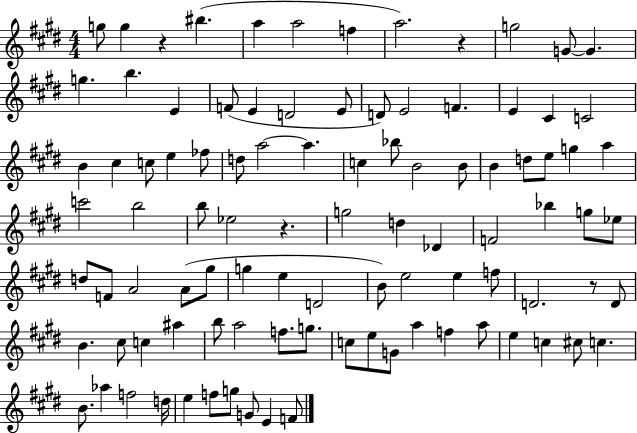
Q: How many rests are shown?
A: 4